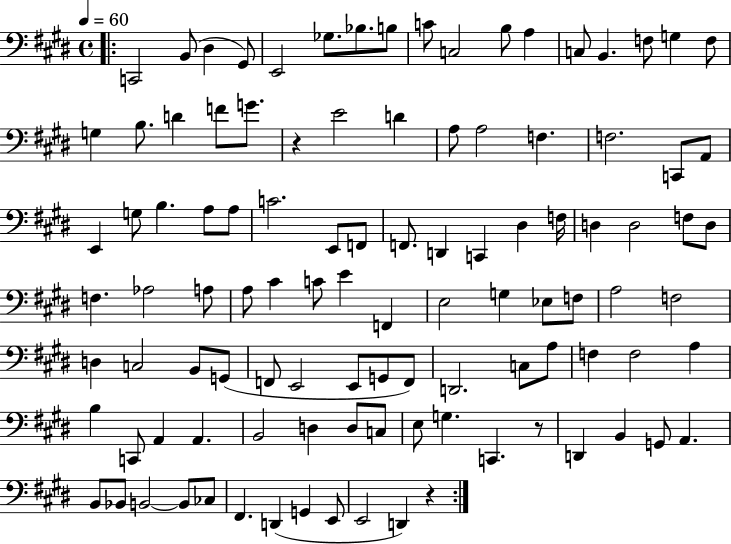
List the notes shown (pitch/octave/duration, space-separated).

C2/h B2/e D#3/q G#2/e E2/h Gb3/e. Bb3/e. B3/e C4/e C3/h B3/e A3/q C3/e B2/q. F3/e G3/q F3/e G3/q B3/e. D4/q F4/e G4/e. R/q E4/h D4/q A3/e A3/h F3/q. F3/h. C2/e A2/e E2/q G3/e B3/q. A3/e A3/e C4/h. E2/e F2/e F2/e. D2/q C2/q D#3/q F3/s D3/q D3/h F3/e D3/e F3/q. Ab3/h A3/e A3/e C#4/q C4/e E4/q F2/q E3/h G3/q Eb3/e F3/e A3/h F3/h D3/q C3/h B2/e G2/e F2/e E2/h E2/e G2/e F2/e D2/h. C3/e A3/e F3/q F3/h A3/q B3/q C2/e A2/q A2/q. B2/h D3/q D3/e C3/e E3/e G3/q. C2/q. R/e D2/q B2/q G2/e A2/q. B2/e Bb2/e B2/h B2/e Cb3/e F#2/q. D2/q G2/q E2/e E2/h D2/q R/q